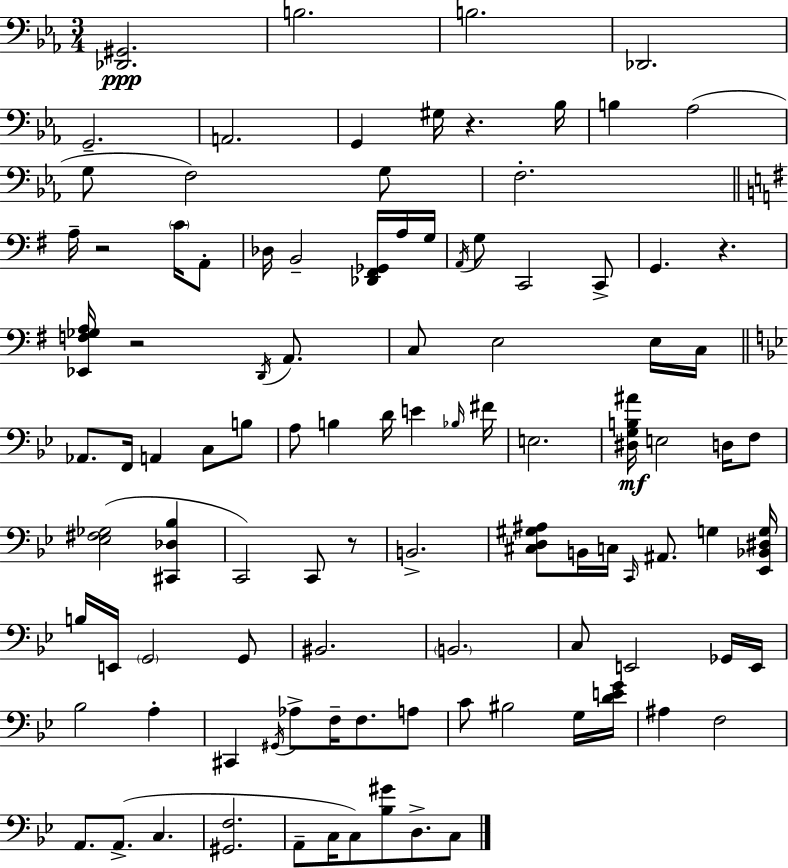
{
  \clef bass
  \numericTimeSignature
  \time 3/4
  \key c \minor
  <des, gis,>2.\ppp | b2. | b2. | des,2. | \break g,2.-- | a,2. | g,4 gis16 r4. bes16 | b4 aes2( | \break g8 f2) g8 | f2.-. | \bar "||" \break \key g \major a16-- r2 \parenthesize c'16 a,8-. | des16 b,2-- <des, fis, ges,>16 a16 g16 | \acciaccatura { a,16 } g8 c,2 c,8-> | g,4. r4. | \break <ees, f ges a>16 r2 \acciaccatura { d,16 } a,8. | c8 e2 e16 c16 | \bar "||" \break \key bes \major aes,8. f,16 a,4 c8 b8 | a8 b4 d'16 e'4 \grace { bes16 } fis'16 | e2. | <dis g b ais'>16\mf e2 d16 f8 | \break <ees fis ges>2( <cis, des bes>4 | c,2) c,8 r8 | b,2.-> | <cis d gis ais>8 b,16 c16 \grace { c,16 } ais,8. g4 <ees, bes, dis g>16 | \break b16 e,16 \parenthesize g,2 g,8 | bis,2. | \parenthesize b,2. | c8 e,2 ges,16 e,16 | \break bes2 a4-. | cis,4 \acciaccatura { gis,16 } aes8-> f16-- f8. a8 | c'8 bis2 g16 <d' e' g'>16 | ais4 f2 | \break a,8. a,8.->( c4. | <gis, f>2. | a,8-- c16 c8) <bes gis'>8 d8.-> c8 | \bar "|."
}